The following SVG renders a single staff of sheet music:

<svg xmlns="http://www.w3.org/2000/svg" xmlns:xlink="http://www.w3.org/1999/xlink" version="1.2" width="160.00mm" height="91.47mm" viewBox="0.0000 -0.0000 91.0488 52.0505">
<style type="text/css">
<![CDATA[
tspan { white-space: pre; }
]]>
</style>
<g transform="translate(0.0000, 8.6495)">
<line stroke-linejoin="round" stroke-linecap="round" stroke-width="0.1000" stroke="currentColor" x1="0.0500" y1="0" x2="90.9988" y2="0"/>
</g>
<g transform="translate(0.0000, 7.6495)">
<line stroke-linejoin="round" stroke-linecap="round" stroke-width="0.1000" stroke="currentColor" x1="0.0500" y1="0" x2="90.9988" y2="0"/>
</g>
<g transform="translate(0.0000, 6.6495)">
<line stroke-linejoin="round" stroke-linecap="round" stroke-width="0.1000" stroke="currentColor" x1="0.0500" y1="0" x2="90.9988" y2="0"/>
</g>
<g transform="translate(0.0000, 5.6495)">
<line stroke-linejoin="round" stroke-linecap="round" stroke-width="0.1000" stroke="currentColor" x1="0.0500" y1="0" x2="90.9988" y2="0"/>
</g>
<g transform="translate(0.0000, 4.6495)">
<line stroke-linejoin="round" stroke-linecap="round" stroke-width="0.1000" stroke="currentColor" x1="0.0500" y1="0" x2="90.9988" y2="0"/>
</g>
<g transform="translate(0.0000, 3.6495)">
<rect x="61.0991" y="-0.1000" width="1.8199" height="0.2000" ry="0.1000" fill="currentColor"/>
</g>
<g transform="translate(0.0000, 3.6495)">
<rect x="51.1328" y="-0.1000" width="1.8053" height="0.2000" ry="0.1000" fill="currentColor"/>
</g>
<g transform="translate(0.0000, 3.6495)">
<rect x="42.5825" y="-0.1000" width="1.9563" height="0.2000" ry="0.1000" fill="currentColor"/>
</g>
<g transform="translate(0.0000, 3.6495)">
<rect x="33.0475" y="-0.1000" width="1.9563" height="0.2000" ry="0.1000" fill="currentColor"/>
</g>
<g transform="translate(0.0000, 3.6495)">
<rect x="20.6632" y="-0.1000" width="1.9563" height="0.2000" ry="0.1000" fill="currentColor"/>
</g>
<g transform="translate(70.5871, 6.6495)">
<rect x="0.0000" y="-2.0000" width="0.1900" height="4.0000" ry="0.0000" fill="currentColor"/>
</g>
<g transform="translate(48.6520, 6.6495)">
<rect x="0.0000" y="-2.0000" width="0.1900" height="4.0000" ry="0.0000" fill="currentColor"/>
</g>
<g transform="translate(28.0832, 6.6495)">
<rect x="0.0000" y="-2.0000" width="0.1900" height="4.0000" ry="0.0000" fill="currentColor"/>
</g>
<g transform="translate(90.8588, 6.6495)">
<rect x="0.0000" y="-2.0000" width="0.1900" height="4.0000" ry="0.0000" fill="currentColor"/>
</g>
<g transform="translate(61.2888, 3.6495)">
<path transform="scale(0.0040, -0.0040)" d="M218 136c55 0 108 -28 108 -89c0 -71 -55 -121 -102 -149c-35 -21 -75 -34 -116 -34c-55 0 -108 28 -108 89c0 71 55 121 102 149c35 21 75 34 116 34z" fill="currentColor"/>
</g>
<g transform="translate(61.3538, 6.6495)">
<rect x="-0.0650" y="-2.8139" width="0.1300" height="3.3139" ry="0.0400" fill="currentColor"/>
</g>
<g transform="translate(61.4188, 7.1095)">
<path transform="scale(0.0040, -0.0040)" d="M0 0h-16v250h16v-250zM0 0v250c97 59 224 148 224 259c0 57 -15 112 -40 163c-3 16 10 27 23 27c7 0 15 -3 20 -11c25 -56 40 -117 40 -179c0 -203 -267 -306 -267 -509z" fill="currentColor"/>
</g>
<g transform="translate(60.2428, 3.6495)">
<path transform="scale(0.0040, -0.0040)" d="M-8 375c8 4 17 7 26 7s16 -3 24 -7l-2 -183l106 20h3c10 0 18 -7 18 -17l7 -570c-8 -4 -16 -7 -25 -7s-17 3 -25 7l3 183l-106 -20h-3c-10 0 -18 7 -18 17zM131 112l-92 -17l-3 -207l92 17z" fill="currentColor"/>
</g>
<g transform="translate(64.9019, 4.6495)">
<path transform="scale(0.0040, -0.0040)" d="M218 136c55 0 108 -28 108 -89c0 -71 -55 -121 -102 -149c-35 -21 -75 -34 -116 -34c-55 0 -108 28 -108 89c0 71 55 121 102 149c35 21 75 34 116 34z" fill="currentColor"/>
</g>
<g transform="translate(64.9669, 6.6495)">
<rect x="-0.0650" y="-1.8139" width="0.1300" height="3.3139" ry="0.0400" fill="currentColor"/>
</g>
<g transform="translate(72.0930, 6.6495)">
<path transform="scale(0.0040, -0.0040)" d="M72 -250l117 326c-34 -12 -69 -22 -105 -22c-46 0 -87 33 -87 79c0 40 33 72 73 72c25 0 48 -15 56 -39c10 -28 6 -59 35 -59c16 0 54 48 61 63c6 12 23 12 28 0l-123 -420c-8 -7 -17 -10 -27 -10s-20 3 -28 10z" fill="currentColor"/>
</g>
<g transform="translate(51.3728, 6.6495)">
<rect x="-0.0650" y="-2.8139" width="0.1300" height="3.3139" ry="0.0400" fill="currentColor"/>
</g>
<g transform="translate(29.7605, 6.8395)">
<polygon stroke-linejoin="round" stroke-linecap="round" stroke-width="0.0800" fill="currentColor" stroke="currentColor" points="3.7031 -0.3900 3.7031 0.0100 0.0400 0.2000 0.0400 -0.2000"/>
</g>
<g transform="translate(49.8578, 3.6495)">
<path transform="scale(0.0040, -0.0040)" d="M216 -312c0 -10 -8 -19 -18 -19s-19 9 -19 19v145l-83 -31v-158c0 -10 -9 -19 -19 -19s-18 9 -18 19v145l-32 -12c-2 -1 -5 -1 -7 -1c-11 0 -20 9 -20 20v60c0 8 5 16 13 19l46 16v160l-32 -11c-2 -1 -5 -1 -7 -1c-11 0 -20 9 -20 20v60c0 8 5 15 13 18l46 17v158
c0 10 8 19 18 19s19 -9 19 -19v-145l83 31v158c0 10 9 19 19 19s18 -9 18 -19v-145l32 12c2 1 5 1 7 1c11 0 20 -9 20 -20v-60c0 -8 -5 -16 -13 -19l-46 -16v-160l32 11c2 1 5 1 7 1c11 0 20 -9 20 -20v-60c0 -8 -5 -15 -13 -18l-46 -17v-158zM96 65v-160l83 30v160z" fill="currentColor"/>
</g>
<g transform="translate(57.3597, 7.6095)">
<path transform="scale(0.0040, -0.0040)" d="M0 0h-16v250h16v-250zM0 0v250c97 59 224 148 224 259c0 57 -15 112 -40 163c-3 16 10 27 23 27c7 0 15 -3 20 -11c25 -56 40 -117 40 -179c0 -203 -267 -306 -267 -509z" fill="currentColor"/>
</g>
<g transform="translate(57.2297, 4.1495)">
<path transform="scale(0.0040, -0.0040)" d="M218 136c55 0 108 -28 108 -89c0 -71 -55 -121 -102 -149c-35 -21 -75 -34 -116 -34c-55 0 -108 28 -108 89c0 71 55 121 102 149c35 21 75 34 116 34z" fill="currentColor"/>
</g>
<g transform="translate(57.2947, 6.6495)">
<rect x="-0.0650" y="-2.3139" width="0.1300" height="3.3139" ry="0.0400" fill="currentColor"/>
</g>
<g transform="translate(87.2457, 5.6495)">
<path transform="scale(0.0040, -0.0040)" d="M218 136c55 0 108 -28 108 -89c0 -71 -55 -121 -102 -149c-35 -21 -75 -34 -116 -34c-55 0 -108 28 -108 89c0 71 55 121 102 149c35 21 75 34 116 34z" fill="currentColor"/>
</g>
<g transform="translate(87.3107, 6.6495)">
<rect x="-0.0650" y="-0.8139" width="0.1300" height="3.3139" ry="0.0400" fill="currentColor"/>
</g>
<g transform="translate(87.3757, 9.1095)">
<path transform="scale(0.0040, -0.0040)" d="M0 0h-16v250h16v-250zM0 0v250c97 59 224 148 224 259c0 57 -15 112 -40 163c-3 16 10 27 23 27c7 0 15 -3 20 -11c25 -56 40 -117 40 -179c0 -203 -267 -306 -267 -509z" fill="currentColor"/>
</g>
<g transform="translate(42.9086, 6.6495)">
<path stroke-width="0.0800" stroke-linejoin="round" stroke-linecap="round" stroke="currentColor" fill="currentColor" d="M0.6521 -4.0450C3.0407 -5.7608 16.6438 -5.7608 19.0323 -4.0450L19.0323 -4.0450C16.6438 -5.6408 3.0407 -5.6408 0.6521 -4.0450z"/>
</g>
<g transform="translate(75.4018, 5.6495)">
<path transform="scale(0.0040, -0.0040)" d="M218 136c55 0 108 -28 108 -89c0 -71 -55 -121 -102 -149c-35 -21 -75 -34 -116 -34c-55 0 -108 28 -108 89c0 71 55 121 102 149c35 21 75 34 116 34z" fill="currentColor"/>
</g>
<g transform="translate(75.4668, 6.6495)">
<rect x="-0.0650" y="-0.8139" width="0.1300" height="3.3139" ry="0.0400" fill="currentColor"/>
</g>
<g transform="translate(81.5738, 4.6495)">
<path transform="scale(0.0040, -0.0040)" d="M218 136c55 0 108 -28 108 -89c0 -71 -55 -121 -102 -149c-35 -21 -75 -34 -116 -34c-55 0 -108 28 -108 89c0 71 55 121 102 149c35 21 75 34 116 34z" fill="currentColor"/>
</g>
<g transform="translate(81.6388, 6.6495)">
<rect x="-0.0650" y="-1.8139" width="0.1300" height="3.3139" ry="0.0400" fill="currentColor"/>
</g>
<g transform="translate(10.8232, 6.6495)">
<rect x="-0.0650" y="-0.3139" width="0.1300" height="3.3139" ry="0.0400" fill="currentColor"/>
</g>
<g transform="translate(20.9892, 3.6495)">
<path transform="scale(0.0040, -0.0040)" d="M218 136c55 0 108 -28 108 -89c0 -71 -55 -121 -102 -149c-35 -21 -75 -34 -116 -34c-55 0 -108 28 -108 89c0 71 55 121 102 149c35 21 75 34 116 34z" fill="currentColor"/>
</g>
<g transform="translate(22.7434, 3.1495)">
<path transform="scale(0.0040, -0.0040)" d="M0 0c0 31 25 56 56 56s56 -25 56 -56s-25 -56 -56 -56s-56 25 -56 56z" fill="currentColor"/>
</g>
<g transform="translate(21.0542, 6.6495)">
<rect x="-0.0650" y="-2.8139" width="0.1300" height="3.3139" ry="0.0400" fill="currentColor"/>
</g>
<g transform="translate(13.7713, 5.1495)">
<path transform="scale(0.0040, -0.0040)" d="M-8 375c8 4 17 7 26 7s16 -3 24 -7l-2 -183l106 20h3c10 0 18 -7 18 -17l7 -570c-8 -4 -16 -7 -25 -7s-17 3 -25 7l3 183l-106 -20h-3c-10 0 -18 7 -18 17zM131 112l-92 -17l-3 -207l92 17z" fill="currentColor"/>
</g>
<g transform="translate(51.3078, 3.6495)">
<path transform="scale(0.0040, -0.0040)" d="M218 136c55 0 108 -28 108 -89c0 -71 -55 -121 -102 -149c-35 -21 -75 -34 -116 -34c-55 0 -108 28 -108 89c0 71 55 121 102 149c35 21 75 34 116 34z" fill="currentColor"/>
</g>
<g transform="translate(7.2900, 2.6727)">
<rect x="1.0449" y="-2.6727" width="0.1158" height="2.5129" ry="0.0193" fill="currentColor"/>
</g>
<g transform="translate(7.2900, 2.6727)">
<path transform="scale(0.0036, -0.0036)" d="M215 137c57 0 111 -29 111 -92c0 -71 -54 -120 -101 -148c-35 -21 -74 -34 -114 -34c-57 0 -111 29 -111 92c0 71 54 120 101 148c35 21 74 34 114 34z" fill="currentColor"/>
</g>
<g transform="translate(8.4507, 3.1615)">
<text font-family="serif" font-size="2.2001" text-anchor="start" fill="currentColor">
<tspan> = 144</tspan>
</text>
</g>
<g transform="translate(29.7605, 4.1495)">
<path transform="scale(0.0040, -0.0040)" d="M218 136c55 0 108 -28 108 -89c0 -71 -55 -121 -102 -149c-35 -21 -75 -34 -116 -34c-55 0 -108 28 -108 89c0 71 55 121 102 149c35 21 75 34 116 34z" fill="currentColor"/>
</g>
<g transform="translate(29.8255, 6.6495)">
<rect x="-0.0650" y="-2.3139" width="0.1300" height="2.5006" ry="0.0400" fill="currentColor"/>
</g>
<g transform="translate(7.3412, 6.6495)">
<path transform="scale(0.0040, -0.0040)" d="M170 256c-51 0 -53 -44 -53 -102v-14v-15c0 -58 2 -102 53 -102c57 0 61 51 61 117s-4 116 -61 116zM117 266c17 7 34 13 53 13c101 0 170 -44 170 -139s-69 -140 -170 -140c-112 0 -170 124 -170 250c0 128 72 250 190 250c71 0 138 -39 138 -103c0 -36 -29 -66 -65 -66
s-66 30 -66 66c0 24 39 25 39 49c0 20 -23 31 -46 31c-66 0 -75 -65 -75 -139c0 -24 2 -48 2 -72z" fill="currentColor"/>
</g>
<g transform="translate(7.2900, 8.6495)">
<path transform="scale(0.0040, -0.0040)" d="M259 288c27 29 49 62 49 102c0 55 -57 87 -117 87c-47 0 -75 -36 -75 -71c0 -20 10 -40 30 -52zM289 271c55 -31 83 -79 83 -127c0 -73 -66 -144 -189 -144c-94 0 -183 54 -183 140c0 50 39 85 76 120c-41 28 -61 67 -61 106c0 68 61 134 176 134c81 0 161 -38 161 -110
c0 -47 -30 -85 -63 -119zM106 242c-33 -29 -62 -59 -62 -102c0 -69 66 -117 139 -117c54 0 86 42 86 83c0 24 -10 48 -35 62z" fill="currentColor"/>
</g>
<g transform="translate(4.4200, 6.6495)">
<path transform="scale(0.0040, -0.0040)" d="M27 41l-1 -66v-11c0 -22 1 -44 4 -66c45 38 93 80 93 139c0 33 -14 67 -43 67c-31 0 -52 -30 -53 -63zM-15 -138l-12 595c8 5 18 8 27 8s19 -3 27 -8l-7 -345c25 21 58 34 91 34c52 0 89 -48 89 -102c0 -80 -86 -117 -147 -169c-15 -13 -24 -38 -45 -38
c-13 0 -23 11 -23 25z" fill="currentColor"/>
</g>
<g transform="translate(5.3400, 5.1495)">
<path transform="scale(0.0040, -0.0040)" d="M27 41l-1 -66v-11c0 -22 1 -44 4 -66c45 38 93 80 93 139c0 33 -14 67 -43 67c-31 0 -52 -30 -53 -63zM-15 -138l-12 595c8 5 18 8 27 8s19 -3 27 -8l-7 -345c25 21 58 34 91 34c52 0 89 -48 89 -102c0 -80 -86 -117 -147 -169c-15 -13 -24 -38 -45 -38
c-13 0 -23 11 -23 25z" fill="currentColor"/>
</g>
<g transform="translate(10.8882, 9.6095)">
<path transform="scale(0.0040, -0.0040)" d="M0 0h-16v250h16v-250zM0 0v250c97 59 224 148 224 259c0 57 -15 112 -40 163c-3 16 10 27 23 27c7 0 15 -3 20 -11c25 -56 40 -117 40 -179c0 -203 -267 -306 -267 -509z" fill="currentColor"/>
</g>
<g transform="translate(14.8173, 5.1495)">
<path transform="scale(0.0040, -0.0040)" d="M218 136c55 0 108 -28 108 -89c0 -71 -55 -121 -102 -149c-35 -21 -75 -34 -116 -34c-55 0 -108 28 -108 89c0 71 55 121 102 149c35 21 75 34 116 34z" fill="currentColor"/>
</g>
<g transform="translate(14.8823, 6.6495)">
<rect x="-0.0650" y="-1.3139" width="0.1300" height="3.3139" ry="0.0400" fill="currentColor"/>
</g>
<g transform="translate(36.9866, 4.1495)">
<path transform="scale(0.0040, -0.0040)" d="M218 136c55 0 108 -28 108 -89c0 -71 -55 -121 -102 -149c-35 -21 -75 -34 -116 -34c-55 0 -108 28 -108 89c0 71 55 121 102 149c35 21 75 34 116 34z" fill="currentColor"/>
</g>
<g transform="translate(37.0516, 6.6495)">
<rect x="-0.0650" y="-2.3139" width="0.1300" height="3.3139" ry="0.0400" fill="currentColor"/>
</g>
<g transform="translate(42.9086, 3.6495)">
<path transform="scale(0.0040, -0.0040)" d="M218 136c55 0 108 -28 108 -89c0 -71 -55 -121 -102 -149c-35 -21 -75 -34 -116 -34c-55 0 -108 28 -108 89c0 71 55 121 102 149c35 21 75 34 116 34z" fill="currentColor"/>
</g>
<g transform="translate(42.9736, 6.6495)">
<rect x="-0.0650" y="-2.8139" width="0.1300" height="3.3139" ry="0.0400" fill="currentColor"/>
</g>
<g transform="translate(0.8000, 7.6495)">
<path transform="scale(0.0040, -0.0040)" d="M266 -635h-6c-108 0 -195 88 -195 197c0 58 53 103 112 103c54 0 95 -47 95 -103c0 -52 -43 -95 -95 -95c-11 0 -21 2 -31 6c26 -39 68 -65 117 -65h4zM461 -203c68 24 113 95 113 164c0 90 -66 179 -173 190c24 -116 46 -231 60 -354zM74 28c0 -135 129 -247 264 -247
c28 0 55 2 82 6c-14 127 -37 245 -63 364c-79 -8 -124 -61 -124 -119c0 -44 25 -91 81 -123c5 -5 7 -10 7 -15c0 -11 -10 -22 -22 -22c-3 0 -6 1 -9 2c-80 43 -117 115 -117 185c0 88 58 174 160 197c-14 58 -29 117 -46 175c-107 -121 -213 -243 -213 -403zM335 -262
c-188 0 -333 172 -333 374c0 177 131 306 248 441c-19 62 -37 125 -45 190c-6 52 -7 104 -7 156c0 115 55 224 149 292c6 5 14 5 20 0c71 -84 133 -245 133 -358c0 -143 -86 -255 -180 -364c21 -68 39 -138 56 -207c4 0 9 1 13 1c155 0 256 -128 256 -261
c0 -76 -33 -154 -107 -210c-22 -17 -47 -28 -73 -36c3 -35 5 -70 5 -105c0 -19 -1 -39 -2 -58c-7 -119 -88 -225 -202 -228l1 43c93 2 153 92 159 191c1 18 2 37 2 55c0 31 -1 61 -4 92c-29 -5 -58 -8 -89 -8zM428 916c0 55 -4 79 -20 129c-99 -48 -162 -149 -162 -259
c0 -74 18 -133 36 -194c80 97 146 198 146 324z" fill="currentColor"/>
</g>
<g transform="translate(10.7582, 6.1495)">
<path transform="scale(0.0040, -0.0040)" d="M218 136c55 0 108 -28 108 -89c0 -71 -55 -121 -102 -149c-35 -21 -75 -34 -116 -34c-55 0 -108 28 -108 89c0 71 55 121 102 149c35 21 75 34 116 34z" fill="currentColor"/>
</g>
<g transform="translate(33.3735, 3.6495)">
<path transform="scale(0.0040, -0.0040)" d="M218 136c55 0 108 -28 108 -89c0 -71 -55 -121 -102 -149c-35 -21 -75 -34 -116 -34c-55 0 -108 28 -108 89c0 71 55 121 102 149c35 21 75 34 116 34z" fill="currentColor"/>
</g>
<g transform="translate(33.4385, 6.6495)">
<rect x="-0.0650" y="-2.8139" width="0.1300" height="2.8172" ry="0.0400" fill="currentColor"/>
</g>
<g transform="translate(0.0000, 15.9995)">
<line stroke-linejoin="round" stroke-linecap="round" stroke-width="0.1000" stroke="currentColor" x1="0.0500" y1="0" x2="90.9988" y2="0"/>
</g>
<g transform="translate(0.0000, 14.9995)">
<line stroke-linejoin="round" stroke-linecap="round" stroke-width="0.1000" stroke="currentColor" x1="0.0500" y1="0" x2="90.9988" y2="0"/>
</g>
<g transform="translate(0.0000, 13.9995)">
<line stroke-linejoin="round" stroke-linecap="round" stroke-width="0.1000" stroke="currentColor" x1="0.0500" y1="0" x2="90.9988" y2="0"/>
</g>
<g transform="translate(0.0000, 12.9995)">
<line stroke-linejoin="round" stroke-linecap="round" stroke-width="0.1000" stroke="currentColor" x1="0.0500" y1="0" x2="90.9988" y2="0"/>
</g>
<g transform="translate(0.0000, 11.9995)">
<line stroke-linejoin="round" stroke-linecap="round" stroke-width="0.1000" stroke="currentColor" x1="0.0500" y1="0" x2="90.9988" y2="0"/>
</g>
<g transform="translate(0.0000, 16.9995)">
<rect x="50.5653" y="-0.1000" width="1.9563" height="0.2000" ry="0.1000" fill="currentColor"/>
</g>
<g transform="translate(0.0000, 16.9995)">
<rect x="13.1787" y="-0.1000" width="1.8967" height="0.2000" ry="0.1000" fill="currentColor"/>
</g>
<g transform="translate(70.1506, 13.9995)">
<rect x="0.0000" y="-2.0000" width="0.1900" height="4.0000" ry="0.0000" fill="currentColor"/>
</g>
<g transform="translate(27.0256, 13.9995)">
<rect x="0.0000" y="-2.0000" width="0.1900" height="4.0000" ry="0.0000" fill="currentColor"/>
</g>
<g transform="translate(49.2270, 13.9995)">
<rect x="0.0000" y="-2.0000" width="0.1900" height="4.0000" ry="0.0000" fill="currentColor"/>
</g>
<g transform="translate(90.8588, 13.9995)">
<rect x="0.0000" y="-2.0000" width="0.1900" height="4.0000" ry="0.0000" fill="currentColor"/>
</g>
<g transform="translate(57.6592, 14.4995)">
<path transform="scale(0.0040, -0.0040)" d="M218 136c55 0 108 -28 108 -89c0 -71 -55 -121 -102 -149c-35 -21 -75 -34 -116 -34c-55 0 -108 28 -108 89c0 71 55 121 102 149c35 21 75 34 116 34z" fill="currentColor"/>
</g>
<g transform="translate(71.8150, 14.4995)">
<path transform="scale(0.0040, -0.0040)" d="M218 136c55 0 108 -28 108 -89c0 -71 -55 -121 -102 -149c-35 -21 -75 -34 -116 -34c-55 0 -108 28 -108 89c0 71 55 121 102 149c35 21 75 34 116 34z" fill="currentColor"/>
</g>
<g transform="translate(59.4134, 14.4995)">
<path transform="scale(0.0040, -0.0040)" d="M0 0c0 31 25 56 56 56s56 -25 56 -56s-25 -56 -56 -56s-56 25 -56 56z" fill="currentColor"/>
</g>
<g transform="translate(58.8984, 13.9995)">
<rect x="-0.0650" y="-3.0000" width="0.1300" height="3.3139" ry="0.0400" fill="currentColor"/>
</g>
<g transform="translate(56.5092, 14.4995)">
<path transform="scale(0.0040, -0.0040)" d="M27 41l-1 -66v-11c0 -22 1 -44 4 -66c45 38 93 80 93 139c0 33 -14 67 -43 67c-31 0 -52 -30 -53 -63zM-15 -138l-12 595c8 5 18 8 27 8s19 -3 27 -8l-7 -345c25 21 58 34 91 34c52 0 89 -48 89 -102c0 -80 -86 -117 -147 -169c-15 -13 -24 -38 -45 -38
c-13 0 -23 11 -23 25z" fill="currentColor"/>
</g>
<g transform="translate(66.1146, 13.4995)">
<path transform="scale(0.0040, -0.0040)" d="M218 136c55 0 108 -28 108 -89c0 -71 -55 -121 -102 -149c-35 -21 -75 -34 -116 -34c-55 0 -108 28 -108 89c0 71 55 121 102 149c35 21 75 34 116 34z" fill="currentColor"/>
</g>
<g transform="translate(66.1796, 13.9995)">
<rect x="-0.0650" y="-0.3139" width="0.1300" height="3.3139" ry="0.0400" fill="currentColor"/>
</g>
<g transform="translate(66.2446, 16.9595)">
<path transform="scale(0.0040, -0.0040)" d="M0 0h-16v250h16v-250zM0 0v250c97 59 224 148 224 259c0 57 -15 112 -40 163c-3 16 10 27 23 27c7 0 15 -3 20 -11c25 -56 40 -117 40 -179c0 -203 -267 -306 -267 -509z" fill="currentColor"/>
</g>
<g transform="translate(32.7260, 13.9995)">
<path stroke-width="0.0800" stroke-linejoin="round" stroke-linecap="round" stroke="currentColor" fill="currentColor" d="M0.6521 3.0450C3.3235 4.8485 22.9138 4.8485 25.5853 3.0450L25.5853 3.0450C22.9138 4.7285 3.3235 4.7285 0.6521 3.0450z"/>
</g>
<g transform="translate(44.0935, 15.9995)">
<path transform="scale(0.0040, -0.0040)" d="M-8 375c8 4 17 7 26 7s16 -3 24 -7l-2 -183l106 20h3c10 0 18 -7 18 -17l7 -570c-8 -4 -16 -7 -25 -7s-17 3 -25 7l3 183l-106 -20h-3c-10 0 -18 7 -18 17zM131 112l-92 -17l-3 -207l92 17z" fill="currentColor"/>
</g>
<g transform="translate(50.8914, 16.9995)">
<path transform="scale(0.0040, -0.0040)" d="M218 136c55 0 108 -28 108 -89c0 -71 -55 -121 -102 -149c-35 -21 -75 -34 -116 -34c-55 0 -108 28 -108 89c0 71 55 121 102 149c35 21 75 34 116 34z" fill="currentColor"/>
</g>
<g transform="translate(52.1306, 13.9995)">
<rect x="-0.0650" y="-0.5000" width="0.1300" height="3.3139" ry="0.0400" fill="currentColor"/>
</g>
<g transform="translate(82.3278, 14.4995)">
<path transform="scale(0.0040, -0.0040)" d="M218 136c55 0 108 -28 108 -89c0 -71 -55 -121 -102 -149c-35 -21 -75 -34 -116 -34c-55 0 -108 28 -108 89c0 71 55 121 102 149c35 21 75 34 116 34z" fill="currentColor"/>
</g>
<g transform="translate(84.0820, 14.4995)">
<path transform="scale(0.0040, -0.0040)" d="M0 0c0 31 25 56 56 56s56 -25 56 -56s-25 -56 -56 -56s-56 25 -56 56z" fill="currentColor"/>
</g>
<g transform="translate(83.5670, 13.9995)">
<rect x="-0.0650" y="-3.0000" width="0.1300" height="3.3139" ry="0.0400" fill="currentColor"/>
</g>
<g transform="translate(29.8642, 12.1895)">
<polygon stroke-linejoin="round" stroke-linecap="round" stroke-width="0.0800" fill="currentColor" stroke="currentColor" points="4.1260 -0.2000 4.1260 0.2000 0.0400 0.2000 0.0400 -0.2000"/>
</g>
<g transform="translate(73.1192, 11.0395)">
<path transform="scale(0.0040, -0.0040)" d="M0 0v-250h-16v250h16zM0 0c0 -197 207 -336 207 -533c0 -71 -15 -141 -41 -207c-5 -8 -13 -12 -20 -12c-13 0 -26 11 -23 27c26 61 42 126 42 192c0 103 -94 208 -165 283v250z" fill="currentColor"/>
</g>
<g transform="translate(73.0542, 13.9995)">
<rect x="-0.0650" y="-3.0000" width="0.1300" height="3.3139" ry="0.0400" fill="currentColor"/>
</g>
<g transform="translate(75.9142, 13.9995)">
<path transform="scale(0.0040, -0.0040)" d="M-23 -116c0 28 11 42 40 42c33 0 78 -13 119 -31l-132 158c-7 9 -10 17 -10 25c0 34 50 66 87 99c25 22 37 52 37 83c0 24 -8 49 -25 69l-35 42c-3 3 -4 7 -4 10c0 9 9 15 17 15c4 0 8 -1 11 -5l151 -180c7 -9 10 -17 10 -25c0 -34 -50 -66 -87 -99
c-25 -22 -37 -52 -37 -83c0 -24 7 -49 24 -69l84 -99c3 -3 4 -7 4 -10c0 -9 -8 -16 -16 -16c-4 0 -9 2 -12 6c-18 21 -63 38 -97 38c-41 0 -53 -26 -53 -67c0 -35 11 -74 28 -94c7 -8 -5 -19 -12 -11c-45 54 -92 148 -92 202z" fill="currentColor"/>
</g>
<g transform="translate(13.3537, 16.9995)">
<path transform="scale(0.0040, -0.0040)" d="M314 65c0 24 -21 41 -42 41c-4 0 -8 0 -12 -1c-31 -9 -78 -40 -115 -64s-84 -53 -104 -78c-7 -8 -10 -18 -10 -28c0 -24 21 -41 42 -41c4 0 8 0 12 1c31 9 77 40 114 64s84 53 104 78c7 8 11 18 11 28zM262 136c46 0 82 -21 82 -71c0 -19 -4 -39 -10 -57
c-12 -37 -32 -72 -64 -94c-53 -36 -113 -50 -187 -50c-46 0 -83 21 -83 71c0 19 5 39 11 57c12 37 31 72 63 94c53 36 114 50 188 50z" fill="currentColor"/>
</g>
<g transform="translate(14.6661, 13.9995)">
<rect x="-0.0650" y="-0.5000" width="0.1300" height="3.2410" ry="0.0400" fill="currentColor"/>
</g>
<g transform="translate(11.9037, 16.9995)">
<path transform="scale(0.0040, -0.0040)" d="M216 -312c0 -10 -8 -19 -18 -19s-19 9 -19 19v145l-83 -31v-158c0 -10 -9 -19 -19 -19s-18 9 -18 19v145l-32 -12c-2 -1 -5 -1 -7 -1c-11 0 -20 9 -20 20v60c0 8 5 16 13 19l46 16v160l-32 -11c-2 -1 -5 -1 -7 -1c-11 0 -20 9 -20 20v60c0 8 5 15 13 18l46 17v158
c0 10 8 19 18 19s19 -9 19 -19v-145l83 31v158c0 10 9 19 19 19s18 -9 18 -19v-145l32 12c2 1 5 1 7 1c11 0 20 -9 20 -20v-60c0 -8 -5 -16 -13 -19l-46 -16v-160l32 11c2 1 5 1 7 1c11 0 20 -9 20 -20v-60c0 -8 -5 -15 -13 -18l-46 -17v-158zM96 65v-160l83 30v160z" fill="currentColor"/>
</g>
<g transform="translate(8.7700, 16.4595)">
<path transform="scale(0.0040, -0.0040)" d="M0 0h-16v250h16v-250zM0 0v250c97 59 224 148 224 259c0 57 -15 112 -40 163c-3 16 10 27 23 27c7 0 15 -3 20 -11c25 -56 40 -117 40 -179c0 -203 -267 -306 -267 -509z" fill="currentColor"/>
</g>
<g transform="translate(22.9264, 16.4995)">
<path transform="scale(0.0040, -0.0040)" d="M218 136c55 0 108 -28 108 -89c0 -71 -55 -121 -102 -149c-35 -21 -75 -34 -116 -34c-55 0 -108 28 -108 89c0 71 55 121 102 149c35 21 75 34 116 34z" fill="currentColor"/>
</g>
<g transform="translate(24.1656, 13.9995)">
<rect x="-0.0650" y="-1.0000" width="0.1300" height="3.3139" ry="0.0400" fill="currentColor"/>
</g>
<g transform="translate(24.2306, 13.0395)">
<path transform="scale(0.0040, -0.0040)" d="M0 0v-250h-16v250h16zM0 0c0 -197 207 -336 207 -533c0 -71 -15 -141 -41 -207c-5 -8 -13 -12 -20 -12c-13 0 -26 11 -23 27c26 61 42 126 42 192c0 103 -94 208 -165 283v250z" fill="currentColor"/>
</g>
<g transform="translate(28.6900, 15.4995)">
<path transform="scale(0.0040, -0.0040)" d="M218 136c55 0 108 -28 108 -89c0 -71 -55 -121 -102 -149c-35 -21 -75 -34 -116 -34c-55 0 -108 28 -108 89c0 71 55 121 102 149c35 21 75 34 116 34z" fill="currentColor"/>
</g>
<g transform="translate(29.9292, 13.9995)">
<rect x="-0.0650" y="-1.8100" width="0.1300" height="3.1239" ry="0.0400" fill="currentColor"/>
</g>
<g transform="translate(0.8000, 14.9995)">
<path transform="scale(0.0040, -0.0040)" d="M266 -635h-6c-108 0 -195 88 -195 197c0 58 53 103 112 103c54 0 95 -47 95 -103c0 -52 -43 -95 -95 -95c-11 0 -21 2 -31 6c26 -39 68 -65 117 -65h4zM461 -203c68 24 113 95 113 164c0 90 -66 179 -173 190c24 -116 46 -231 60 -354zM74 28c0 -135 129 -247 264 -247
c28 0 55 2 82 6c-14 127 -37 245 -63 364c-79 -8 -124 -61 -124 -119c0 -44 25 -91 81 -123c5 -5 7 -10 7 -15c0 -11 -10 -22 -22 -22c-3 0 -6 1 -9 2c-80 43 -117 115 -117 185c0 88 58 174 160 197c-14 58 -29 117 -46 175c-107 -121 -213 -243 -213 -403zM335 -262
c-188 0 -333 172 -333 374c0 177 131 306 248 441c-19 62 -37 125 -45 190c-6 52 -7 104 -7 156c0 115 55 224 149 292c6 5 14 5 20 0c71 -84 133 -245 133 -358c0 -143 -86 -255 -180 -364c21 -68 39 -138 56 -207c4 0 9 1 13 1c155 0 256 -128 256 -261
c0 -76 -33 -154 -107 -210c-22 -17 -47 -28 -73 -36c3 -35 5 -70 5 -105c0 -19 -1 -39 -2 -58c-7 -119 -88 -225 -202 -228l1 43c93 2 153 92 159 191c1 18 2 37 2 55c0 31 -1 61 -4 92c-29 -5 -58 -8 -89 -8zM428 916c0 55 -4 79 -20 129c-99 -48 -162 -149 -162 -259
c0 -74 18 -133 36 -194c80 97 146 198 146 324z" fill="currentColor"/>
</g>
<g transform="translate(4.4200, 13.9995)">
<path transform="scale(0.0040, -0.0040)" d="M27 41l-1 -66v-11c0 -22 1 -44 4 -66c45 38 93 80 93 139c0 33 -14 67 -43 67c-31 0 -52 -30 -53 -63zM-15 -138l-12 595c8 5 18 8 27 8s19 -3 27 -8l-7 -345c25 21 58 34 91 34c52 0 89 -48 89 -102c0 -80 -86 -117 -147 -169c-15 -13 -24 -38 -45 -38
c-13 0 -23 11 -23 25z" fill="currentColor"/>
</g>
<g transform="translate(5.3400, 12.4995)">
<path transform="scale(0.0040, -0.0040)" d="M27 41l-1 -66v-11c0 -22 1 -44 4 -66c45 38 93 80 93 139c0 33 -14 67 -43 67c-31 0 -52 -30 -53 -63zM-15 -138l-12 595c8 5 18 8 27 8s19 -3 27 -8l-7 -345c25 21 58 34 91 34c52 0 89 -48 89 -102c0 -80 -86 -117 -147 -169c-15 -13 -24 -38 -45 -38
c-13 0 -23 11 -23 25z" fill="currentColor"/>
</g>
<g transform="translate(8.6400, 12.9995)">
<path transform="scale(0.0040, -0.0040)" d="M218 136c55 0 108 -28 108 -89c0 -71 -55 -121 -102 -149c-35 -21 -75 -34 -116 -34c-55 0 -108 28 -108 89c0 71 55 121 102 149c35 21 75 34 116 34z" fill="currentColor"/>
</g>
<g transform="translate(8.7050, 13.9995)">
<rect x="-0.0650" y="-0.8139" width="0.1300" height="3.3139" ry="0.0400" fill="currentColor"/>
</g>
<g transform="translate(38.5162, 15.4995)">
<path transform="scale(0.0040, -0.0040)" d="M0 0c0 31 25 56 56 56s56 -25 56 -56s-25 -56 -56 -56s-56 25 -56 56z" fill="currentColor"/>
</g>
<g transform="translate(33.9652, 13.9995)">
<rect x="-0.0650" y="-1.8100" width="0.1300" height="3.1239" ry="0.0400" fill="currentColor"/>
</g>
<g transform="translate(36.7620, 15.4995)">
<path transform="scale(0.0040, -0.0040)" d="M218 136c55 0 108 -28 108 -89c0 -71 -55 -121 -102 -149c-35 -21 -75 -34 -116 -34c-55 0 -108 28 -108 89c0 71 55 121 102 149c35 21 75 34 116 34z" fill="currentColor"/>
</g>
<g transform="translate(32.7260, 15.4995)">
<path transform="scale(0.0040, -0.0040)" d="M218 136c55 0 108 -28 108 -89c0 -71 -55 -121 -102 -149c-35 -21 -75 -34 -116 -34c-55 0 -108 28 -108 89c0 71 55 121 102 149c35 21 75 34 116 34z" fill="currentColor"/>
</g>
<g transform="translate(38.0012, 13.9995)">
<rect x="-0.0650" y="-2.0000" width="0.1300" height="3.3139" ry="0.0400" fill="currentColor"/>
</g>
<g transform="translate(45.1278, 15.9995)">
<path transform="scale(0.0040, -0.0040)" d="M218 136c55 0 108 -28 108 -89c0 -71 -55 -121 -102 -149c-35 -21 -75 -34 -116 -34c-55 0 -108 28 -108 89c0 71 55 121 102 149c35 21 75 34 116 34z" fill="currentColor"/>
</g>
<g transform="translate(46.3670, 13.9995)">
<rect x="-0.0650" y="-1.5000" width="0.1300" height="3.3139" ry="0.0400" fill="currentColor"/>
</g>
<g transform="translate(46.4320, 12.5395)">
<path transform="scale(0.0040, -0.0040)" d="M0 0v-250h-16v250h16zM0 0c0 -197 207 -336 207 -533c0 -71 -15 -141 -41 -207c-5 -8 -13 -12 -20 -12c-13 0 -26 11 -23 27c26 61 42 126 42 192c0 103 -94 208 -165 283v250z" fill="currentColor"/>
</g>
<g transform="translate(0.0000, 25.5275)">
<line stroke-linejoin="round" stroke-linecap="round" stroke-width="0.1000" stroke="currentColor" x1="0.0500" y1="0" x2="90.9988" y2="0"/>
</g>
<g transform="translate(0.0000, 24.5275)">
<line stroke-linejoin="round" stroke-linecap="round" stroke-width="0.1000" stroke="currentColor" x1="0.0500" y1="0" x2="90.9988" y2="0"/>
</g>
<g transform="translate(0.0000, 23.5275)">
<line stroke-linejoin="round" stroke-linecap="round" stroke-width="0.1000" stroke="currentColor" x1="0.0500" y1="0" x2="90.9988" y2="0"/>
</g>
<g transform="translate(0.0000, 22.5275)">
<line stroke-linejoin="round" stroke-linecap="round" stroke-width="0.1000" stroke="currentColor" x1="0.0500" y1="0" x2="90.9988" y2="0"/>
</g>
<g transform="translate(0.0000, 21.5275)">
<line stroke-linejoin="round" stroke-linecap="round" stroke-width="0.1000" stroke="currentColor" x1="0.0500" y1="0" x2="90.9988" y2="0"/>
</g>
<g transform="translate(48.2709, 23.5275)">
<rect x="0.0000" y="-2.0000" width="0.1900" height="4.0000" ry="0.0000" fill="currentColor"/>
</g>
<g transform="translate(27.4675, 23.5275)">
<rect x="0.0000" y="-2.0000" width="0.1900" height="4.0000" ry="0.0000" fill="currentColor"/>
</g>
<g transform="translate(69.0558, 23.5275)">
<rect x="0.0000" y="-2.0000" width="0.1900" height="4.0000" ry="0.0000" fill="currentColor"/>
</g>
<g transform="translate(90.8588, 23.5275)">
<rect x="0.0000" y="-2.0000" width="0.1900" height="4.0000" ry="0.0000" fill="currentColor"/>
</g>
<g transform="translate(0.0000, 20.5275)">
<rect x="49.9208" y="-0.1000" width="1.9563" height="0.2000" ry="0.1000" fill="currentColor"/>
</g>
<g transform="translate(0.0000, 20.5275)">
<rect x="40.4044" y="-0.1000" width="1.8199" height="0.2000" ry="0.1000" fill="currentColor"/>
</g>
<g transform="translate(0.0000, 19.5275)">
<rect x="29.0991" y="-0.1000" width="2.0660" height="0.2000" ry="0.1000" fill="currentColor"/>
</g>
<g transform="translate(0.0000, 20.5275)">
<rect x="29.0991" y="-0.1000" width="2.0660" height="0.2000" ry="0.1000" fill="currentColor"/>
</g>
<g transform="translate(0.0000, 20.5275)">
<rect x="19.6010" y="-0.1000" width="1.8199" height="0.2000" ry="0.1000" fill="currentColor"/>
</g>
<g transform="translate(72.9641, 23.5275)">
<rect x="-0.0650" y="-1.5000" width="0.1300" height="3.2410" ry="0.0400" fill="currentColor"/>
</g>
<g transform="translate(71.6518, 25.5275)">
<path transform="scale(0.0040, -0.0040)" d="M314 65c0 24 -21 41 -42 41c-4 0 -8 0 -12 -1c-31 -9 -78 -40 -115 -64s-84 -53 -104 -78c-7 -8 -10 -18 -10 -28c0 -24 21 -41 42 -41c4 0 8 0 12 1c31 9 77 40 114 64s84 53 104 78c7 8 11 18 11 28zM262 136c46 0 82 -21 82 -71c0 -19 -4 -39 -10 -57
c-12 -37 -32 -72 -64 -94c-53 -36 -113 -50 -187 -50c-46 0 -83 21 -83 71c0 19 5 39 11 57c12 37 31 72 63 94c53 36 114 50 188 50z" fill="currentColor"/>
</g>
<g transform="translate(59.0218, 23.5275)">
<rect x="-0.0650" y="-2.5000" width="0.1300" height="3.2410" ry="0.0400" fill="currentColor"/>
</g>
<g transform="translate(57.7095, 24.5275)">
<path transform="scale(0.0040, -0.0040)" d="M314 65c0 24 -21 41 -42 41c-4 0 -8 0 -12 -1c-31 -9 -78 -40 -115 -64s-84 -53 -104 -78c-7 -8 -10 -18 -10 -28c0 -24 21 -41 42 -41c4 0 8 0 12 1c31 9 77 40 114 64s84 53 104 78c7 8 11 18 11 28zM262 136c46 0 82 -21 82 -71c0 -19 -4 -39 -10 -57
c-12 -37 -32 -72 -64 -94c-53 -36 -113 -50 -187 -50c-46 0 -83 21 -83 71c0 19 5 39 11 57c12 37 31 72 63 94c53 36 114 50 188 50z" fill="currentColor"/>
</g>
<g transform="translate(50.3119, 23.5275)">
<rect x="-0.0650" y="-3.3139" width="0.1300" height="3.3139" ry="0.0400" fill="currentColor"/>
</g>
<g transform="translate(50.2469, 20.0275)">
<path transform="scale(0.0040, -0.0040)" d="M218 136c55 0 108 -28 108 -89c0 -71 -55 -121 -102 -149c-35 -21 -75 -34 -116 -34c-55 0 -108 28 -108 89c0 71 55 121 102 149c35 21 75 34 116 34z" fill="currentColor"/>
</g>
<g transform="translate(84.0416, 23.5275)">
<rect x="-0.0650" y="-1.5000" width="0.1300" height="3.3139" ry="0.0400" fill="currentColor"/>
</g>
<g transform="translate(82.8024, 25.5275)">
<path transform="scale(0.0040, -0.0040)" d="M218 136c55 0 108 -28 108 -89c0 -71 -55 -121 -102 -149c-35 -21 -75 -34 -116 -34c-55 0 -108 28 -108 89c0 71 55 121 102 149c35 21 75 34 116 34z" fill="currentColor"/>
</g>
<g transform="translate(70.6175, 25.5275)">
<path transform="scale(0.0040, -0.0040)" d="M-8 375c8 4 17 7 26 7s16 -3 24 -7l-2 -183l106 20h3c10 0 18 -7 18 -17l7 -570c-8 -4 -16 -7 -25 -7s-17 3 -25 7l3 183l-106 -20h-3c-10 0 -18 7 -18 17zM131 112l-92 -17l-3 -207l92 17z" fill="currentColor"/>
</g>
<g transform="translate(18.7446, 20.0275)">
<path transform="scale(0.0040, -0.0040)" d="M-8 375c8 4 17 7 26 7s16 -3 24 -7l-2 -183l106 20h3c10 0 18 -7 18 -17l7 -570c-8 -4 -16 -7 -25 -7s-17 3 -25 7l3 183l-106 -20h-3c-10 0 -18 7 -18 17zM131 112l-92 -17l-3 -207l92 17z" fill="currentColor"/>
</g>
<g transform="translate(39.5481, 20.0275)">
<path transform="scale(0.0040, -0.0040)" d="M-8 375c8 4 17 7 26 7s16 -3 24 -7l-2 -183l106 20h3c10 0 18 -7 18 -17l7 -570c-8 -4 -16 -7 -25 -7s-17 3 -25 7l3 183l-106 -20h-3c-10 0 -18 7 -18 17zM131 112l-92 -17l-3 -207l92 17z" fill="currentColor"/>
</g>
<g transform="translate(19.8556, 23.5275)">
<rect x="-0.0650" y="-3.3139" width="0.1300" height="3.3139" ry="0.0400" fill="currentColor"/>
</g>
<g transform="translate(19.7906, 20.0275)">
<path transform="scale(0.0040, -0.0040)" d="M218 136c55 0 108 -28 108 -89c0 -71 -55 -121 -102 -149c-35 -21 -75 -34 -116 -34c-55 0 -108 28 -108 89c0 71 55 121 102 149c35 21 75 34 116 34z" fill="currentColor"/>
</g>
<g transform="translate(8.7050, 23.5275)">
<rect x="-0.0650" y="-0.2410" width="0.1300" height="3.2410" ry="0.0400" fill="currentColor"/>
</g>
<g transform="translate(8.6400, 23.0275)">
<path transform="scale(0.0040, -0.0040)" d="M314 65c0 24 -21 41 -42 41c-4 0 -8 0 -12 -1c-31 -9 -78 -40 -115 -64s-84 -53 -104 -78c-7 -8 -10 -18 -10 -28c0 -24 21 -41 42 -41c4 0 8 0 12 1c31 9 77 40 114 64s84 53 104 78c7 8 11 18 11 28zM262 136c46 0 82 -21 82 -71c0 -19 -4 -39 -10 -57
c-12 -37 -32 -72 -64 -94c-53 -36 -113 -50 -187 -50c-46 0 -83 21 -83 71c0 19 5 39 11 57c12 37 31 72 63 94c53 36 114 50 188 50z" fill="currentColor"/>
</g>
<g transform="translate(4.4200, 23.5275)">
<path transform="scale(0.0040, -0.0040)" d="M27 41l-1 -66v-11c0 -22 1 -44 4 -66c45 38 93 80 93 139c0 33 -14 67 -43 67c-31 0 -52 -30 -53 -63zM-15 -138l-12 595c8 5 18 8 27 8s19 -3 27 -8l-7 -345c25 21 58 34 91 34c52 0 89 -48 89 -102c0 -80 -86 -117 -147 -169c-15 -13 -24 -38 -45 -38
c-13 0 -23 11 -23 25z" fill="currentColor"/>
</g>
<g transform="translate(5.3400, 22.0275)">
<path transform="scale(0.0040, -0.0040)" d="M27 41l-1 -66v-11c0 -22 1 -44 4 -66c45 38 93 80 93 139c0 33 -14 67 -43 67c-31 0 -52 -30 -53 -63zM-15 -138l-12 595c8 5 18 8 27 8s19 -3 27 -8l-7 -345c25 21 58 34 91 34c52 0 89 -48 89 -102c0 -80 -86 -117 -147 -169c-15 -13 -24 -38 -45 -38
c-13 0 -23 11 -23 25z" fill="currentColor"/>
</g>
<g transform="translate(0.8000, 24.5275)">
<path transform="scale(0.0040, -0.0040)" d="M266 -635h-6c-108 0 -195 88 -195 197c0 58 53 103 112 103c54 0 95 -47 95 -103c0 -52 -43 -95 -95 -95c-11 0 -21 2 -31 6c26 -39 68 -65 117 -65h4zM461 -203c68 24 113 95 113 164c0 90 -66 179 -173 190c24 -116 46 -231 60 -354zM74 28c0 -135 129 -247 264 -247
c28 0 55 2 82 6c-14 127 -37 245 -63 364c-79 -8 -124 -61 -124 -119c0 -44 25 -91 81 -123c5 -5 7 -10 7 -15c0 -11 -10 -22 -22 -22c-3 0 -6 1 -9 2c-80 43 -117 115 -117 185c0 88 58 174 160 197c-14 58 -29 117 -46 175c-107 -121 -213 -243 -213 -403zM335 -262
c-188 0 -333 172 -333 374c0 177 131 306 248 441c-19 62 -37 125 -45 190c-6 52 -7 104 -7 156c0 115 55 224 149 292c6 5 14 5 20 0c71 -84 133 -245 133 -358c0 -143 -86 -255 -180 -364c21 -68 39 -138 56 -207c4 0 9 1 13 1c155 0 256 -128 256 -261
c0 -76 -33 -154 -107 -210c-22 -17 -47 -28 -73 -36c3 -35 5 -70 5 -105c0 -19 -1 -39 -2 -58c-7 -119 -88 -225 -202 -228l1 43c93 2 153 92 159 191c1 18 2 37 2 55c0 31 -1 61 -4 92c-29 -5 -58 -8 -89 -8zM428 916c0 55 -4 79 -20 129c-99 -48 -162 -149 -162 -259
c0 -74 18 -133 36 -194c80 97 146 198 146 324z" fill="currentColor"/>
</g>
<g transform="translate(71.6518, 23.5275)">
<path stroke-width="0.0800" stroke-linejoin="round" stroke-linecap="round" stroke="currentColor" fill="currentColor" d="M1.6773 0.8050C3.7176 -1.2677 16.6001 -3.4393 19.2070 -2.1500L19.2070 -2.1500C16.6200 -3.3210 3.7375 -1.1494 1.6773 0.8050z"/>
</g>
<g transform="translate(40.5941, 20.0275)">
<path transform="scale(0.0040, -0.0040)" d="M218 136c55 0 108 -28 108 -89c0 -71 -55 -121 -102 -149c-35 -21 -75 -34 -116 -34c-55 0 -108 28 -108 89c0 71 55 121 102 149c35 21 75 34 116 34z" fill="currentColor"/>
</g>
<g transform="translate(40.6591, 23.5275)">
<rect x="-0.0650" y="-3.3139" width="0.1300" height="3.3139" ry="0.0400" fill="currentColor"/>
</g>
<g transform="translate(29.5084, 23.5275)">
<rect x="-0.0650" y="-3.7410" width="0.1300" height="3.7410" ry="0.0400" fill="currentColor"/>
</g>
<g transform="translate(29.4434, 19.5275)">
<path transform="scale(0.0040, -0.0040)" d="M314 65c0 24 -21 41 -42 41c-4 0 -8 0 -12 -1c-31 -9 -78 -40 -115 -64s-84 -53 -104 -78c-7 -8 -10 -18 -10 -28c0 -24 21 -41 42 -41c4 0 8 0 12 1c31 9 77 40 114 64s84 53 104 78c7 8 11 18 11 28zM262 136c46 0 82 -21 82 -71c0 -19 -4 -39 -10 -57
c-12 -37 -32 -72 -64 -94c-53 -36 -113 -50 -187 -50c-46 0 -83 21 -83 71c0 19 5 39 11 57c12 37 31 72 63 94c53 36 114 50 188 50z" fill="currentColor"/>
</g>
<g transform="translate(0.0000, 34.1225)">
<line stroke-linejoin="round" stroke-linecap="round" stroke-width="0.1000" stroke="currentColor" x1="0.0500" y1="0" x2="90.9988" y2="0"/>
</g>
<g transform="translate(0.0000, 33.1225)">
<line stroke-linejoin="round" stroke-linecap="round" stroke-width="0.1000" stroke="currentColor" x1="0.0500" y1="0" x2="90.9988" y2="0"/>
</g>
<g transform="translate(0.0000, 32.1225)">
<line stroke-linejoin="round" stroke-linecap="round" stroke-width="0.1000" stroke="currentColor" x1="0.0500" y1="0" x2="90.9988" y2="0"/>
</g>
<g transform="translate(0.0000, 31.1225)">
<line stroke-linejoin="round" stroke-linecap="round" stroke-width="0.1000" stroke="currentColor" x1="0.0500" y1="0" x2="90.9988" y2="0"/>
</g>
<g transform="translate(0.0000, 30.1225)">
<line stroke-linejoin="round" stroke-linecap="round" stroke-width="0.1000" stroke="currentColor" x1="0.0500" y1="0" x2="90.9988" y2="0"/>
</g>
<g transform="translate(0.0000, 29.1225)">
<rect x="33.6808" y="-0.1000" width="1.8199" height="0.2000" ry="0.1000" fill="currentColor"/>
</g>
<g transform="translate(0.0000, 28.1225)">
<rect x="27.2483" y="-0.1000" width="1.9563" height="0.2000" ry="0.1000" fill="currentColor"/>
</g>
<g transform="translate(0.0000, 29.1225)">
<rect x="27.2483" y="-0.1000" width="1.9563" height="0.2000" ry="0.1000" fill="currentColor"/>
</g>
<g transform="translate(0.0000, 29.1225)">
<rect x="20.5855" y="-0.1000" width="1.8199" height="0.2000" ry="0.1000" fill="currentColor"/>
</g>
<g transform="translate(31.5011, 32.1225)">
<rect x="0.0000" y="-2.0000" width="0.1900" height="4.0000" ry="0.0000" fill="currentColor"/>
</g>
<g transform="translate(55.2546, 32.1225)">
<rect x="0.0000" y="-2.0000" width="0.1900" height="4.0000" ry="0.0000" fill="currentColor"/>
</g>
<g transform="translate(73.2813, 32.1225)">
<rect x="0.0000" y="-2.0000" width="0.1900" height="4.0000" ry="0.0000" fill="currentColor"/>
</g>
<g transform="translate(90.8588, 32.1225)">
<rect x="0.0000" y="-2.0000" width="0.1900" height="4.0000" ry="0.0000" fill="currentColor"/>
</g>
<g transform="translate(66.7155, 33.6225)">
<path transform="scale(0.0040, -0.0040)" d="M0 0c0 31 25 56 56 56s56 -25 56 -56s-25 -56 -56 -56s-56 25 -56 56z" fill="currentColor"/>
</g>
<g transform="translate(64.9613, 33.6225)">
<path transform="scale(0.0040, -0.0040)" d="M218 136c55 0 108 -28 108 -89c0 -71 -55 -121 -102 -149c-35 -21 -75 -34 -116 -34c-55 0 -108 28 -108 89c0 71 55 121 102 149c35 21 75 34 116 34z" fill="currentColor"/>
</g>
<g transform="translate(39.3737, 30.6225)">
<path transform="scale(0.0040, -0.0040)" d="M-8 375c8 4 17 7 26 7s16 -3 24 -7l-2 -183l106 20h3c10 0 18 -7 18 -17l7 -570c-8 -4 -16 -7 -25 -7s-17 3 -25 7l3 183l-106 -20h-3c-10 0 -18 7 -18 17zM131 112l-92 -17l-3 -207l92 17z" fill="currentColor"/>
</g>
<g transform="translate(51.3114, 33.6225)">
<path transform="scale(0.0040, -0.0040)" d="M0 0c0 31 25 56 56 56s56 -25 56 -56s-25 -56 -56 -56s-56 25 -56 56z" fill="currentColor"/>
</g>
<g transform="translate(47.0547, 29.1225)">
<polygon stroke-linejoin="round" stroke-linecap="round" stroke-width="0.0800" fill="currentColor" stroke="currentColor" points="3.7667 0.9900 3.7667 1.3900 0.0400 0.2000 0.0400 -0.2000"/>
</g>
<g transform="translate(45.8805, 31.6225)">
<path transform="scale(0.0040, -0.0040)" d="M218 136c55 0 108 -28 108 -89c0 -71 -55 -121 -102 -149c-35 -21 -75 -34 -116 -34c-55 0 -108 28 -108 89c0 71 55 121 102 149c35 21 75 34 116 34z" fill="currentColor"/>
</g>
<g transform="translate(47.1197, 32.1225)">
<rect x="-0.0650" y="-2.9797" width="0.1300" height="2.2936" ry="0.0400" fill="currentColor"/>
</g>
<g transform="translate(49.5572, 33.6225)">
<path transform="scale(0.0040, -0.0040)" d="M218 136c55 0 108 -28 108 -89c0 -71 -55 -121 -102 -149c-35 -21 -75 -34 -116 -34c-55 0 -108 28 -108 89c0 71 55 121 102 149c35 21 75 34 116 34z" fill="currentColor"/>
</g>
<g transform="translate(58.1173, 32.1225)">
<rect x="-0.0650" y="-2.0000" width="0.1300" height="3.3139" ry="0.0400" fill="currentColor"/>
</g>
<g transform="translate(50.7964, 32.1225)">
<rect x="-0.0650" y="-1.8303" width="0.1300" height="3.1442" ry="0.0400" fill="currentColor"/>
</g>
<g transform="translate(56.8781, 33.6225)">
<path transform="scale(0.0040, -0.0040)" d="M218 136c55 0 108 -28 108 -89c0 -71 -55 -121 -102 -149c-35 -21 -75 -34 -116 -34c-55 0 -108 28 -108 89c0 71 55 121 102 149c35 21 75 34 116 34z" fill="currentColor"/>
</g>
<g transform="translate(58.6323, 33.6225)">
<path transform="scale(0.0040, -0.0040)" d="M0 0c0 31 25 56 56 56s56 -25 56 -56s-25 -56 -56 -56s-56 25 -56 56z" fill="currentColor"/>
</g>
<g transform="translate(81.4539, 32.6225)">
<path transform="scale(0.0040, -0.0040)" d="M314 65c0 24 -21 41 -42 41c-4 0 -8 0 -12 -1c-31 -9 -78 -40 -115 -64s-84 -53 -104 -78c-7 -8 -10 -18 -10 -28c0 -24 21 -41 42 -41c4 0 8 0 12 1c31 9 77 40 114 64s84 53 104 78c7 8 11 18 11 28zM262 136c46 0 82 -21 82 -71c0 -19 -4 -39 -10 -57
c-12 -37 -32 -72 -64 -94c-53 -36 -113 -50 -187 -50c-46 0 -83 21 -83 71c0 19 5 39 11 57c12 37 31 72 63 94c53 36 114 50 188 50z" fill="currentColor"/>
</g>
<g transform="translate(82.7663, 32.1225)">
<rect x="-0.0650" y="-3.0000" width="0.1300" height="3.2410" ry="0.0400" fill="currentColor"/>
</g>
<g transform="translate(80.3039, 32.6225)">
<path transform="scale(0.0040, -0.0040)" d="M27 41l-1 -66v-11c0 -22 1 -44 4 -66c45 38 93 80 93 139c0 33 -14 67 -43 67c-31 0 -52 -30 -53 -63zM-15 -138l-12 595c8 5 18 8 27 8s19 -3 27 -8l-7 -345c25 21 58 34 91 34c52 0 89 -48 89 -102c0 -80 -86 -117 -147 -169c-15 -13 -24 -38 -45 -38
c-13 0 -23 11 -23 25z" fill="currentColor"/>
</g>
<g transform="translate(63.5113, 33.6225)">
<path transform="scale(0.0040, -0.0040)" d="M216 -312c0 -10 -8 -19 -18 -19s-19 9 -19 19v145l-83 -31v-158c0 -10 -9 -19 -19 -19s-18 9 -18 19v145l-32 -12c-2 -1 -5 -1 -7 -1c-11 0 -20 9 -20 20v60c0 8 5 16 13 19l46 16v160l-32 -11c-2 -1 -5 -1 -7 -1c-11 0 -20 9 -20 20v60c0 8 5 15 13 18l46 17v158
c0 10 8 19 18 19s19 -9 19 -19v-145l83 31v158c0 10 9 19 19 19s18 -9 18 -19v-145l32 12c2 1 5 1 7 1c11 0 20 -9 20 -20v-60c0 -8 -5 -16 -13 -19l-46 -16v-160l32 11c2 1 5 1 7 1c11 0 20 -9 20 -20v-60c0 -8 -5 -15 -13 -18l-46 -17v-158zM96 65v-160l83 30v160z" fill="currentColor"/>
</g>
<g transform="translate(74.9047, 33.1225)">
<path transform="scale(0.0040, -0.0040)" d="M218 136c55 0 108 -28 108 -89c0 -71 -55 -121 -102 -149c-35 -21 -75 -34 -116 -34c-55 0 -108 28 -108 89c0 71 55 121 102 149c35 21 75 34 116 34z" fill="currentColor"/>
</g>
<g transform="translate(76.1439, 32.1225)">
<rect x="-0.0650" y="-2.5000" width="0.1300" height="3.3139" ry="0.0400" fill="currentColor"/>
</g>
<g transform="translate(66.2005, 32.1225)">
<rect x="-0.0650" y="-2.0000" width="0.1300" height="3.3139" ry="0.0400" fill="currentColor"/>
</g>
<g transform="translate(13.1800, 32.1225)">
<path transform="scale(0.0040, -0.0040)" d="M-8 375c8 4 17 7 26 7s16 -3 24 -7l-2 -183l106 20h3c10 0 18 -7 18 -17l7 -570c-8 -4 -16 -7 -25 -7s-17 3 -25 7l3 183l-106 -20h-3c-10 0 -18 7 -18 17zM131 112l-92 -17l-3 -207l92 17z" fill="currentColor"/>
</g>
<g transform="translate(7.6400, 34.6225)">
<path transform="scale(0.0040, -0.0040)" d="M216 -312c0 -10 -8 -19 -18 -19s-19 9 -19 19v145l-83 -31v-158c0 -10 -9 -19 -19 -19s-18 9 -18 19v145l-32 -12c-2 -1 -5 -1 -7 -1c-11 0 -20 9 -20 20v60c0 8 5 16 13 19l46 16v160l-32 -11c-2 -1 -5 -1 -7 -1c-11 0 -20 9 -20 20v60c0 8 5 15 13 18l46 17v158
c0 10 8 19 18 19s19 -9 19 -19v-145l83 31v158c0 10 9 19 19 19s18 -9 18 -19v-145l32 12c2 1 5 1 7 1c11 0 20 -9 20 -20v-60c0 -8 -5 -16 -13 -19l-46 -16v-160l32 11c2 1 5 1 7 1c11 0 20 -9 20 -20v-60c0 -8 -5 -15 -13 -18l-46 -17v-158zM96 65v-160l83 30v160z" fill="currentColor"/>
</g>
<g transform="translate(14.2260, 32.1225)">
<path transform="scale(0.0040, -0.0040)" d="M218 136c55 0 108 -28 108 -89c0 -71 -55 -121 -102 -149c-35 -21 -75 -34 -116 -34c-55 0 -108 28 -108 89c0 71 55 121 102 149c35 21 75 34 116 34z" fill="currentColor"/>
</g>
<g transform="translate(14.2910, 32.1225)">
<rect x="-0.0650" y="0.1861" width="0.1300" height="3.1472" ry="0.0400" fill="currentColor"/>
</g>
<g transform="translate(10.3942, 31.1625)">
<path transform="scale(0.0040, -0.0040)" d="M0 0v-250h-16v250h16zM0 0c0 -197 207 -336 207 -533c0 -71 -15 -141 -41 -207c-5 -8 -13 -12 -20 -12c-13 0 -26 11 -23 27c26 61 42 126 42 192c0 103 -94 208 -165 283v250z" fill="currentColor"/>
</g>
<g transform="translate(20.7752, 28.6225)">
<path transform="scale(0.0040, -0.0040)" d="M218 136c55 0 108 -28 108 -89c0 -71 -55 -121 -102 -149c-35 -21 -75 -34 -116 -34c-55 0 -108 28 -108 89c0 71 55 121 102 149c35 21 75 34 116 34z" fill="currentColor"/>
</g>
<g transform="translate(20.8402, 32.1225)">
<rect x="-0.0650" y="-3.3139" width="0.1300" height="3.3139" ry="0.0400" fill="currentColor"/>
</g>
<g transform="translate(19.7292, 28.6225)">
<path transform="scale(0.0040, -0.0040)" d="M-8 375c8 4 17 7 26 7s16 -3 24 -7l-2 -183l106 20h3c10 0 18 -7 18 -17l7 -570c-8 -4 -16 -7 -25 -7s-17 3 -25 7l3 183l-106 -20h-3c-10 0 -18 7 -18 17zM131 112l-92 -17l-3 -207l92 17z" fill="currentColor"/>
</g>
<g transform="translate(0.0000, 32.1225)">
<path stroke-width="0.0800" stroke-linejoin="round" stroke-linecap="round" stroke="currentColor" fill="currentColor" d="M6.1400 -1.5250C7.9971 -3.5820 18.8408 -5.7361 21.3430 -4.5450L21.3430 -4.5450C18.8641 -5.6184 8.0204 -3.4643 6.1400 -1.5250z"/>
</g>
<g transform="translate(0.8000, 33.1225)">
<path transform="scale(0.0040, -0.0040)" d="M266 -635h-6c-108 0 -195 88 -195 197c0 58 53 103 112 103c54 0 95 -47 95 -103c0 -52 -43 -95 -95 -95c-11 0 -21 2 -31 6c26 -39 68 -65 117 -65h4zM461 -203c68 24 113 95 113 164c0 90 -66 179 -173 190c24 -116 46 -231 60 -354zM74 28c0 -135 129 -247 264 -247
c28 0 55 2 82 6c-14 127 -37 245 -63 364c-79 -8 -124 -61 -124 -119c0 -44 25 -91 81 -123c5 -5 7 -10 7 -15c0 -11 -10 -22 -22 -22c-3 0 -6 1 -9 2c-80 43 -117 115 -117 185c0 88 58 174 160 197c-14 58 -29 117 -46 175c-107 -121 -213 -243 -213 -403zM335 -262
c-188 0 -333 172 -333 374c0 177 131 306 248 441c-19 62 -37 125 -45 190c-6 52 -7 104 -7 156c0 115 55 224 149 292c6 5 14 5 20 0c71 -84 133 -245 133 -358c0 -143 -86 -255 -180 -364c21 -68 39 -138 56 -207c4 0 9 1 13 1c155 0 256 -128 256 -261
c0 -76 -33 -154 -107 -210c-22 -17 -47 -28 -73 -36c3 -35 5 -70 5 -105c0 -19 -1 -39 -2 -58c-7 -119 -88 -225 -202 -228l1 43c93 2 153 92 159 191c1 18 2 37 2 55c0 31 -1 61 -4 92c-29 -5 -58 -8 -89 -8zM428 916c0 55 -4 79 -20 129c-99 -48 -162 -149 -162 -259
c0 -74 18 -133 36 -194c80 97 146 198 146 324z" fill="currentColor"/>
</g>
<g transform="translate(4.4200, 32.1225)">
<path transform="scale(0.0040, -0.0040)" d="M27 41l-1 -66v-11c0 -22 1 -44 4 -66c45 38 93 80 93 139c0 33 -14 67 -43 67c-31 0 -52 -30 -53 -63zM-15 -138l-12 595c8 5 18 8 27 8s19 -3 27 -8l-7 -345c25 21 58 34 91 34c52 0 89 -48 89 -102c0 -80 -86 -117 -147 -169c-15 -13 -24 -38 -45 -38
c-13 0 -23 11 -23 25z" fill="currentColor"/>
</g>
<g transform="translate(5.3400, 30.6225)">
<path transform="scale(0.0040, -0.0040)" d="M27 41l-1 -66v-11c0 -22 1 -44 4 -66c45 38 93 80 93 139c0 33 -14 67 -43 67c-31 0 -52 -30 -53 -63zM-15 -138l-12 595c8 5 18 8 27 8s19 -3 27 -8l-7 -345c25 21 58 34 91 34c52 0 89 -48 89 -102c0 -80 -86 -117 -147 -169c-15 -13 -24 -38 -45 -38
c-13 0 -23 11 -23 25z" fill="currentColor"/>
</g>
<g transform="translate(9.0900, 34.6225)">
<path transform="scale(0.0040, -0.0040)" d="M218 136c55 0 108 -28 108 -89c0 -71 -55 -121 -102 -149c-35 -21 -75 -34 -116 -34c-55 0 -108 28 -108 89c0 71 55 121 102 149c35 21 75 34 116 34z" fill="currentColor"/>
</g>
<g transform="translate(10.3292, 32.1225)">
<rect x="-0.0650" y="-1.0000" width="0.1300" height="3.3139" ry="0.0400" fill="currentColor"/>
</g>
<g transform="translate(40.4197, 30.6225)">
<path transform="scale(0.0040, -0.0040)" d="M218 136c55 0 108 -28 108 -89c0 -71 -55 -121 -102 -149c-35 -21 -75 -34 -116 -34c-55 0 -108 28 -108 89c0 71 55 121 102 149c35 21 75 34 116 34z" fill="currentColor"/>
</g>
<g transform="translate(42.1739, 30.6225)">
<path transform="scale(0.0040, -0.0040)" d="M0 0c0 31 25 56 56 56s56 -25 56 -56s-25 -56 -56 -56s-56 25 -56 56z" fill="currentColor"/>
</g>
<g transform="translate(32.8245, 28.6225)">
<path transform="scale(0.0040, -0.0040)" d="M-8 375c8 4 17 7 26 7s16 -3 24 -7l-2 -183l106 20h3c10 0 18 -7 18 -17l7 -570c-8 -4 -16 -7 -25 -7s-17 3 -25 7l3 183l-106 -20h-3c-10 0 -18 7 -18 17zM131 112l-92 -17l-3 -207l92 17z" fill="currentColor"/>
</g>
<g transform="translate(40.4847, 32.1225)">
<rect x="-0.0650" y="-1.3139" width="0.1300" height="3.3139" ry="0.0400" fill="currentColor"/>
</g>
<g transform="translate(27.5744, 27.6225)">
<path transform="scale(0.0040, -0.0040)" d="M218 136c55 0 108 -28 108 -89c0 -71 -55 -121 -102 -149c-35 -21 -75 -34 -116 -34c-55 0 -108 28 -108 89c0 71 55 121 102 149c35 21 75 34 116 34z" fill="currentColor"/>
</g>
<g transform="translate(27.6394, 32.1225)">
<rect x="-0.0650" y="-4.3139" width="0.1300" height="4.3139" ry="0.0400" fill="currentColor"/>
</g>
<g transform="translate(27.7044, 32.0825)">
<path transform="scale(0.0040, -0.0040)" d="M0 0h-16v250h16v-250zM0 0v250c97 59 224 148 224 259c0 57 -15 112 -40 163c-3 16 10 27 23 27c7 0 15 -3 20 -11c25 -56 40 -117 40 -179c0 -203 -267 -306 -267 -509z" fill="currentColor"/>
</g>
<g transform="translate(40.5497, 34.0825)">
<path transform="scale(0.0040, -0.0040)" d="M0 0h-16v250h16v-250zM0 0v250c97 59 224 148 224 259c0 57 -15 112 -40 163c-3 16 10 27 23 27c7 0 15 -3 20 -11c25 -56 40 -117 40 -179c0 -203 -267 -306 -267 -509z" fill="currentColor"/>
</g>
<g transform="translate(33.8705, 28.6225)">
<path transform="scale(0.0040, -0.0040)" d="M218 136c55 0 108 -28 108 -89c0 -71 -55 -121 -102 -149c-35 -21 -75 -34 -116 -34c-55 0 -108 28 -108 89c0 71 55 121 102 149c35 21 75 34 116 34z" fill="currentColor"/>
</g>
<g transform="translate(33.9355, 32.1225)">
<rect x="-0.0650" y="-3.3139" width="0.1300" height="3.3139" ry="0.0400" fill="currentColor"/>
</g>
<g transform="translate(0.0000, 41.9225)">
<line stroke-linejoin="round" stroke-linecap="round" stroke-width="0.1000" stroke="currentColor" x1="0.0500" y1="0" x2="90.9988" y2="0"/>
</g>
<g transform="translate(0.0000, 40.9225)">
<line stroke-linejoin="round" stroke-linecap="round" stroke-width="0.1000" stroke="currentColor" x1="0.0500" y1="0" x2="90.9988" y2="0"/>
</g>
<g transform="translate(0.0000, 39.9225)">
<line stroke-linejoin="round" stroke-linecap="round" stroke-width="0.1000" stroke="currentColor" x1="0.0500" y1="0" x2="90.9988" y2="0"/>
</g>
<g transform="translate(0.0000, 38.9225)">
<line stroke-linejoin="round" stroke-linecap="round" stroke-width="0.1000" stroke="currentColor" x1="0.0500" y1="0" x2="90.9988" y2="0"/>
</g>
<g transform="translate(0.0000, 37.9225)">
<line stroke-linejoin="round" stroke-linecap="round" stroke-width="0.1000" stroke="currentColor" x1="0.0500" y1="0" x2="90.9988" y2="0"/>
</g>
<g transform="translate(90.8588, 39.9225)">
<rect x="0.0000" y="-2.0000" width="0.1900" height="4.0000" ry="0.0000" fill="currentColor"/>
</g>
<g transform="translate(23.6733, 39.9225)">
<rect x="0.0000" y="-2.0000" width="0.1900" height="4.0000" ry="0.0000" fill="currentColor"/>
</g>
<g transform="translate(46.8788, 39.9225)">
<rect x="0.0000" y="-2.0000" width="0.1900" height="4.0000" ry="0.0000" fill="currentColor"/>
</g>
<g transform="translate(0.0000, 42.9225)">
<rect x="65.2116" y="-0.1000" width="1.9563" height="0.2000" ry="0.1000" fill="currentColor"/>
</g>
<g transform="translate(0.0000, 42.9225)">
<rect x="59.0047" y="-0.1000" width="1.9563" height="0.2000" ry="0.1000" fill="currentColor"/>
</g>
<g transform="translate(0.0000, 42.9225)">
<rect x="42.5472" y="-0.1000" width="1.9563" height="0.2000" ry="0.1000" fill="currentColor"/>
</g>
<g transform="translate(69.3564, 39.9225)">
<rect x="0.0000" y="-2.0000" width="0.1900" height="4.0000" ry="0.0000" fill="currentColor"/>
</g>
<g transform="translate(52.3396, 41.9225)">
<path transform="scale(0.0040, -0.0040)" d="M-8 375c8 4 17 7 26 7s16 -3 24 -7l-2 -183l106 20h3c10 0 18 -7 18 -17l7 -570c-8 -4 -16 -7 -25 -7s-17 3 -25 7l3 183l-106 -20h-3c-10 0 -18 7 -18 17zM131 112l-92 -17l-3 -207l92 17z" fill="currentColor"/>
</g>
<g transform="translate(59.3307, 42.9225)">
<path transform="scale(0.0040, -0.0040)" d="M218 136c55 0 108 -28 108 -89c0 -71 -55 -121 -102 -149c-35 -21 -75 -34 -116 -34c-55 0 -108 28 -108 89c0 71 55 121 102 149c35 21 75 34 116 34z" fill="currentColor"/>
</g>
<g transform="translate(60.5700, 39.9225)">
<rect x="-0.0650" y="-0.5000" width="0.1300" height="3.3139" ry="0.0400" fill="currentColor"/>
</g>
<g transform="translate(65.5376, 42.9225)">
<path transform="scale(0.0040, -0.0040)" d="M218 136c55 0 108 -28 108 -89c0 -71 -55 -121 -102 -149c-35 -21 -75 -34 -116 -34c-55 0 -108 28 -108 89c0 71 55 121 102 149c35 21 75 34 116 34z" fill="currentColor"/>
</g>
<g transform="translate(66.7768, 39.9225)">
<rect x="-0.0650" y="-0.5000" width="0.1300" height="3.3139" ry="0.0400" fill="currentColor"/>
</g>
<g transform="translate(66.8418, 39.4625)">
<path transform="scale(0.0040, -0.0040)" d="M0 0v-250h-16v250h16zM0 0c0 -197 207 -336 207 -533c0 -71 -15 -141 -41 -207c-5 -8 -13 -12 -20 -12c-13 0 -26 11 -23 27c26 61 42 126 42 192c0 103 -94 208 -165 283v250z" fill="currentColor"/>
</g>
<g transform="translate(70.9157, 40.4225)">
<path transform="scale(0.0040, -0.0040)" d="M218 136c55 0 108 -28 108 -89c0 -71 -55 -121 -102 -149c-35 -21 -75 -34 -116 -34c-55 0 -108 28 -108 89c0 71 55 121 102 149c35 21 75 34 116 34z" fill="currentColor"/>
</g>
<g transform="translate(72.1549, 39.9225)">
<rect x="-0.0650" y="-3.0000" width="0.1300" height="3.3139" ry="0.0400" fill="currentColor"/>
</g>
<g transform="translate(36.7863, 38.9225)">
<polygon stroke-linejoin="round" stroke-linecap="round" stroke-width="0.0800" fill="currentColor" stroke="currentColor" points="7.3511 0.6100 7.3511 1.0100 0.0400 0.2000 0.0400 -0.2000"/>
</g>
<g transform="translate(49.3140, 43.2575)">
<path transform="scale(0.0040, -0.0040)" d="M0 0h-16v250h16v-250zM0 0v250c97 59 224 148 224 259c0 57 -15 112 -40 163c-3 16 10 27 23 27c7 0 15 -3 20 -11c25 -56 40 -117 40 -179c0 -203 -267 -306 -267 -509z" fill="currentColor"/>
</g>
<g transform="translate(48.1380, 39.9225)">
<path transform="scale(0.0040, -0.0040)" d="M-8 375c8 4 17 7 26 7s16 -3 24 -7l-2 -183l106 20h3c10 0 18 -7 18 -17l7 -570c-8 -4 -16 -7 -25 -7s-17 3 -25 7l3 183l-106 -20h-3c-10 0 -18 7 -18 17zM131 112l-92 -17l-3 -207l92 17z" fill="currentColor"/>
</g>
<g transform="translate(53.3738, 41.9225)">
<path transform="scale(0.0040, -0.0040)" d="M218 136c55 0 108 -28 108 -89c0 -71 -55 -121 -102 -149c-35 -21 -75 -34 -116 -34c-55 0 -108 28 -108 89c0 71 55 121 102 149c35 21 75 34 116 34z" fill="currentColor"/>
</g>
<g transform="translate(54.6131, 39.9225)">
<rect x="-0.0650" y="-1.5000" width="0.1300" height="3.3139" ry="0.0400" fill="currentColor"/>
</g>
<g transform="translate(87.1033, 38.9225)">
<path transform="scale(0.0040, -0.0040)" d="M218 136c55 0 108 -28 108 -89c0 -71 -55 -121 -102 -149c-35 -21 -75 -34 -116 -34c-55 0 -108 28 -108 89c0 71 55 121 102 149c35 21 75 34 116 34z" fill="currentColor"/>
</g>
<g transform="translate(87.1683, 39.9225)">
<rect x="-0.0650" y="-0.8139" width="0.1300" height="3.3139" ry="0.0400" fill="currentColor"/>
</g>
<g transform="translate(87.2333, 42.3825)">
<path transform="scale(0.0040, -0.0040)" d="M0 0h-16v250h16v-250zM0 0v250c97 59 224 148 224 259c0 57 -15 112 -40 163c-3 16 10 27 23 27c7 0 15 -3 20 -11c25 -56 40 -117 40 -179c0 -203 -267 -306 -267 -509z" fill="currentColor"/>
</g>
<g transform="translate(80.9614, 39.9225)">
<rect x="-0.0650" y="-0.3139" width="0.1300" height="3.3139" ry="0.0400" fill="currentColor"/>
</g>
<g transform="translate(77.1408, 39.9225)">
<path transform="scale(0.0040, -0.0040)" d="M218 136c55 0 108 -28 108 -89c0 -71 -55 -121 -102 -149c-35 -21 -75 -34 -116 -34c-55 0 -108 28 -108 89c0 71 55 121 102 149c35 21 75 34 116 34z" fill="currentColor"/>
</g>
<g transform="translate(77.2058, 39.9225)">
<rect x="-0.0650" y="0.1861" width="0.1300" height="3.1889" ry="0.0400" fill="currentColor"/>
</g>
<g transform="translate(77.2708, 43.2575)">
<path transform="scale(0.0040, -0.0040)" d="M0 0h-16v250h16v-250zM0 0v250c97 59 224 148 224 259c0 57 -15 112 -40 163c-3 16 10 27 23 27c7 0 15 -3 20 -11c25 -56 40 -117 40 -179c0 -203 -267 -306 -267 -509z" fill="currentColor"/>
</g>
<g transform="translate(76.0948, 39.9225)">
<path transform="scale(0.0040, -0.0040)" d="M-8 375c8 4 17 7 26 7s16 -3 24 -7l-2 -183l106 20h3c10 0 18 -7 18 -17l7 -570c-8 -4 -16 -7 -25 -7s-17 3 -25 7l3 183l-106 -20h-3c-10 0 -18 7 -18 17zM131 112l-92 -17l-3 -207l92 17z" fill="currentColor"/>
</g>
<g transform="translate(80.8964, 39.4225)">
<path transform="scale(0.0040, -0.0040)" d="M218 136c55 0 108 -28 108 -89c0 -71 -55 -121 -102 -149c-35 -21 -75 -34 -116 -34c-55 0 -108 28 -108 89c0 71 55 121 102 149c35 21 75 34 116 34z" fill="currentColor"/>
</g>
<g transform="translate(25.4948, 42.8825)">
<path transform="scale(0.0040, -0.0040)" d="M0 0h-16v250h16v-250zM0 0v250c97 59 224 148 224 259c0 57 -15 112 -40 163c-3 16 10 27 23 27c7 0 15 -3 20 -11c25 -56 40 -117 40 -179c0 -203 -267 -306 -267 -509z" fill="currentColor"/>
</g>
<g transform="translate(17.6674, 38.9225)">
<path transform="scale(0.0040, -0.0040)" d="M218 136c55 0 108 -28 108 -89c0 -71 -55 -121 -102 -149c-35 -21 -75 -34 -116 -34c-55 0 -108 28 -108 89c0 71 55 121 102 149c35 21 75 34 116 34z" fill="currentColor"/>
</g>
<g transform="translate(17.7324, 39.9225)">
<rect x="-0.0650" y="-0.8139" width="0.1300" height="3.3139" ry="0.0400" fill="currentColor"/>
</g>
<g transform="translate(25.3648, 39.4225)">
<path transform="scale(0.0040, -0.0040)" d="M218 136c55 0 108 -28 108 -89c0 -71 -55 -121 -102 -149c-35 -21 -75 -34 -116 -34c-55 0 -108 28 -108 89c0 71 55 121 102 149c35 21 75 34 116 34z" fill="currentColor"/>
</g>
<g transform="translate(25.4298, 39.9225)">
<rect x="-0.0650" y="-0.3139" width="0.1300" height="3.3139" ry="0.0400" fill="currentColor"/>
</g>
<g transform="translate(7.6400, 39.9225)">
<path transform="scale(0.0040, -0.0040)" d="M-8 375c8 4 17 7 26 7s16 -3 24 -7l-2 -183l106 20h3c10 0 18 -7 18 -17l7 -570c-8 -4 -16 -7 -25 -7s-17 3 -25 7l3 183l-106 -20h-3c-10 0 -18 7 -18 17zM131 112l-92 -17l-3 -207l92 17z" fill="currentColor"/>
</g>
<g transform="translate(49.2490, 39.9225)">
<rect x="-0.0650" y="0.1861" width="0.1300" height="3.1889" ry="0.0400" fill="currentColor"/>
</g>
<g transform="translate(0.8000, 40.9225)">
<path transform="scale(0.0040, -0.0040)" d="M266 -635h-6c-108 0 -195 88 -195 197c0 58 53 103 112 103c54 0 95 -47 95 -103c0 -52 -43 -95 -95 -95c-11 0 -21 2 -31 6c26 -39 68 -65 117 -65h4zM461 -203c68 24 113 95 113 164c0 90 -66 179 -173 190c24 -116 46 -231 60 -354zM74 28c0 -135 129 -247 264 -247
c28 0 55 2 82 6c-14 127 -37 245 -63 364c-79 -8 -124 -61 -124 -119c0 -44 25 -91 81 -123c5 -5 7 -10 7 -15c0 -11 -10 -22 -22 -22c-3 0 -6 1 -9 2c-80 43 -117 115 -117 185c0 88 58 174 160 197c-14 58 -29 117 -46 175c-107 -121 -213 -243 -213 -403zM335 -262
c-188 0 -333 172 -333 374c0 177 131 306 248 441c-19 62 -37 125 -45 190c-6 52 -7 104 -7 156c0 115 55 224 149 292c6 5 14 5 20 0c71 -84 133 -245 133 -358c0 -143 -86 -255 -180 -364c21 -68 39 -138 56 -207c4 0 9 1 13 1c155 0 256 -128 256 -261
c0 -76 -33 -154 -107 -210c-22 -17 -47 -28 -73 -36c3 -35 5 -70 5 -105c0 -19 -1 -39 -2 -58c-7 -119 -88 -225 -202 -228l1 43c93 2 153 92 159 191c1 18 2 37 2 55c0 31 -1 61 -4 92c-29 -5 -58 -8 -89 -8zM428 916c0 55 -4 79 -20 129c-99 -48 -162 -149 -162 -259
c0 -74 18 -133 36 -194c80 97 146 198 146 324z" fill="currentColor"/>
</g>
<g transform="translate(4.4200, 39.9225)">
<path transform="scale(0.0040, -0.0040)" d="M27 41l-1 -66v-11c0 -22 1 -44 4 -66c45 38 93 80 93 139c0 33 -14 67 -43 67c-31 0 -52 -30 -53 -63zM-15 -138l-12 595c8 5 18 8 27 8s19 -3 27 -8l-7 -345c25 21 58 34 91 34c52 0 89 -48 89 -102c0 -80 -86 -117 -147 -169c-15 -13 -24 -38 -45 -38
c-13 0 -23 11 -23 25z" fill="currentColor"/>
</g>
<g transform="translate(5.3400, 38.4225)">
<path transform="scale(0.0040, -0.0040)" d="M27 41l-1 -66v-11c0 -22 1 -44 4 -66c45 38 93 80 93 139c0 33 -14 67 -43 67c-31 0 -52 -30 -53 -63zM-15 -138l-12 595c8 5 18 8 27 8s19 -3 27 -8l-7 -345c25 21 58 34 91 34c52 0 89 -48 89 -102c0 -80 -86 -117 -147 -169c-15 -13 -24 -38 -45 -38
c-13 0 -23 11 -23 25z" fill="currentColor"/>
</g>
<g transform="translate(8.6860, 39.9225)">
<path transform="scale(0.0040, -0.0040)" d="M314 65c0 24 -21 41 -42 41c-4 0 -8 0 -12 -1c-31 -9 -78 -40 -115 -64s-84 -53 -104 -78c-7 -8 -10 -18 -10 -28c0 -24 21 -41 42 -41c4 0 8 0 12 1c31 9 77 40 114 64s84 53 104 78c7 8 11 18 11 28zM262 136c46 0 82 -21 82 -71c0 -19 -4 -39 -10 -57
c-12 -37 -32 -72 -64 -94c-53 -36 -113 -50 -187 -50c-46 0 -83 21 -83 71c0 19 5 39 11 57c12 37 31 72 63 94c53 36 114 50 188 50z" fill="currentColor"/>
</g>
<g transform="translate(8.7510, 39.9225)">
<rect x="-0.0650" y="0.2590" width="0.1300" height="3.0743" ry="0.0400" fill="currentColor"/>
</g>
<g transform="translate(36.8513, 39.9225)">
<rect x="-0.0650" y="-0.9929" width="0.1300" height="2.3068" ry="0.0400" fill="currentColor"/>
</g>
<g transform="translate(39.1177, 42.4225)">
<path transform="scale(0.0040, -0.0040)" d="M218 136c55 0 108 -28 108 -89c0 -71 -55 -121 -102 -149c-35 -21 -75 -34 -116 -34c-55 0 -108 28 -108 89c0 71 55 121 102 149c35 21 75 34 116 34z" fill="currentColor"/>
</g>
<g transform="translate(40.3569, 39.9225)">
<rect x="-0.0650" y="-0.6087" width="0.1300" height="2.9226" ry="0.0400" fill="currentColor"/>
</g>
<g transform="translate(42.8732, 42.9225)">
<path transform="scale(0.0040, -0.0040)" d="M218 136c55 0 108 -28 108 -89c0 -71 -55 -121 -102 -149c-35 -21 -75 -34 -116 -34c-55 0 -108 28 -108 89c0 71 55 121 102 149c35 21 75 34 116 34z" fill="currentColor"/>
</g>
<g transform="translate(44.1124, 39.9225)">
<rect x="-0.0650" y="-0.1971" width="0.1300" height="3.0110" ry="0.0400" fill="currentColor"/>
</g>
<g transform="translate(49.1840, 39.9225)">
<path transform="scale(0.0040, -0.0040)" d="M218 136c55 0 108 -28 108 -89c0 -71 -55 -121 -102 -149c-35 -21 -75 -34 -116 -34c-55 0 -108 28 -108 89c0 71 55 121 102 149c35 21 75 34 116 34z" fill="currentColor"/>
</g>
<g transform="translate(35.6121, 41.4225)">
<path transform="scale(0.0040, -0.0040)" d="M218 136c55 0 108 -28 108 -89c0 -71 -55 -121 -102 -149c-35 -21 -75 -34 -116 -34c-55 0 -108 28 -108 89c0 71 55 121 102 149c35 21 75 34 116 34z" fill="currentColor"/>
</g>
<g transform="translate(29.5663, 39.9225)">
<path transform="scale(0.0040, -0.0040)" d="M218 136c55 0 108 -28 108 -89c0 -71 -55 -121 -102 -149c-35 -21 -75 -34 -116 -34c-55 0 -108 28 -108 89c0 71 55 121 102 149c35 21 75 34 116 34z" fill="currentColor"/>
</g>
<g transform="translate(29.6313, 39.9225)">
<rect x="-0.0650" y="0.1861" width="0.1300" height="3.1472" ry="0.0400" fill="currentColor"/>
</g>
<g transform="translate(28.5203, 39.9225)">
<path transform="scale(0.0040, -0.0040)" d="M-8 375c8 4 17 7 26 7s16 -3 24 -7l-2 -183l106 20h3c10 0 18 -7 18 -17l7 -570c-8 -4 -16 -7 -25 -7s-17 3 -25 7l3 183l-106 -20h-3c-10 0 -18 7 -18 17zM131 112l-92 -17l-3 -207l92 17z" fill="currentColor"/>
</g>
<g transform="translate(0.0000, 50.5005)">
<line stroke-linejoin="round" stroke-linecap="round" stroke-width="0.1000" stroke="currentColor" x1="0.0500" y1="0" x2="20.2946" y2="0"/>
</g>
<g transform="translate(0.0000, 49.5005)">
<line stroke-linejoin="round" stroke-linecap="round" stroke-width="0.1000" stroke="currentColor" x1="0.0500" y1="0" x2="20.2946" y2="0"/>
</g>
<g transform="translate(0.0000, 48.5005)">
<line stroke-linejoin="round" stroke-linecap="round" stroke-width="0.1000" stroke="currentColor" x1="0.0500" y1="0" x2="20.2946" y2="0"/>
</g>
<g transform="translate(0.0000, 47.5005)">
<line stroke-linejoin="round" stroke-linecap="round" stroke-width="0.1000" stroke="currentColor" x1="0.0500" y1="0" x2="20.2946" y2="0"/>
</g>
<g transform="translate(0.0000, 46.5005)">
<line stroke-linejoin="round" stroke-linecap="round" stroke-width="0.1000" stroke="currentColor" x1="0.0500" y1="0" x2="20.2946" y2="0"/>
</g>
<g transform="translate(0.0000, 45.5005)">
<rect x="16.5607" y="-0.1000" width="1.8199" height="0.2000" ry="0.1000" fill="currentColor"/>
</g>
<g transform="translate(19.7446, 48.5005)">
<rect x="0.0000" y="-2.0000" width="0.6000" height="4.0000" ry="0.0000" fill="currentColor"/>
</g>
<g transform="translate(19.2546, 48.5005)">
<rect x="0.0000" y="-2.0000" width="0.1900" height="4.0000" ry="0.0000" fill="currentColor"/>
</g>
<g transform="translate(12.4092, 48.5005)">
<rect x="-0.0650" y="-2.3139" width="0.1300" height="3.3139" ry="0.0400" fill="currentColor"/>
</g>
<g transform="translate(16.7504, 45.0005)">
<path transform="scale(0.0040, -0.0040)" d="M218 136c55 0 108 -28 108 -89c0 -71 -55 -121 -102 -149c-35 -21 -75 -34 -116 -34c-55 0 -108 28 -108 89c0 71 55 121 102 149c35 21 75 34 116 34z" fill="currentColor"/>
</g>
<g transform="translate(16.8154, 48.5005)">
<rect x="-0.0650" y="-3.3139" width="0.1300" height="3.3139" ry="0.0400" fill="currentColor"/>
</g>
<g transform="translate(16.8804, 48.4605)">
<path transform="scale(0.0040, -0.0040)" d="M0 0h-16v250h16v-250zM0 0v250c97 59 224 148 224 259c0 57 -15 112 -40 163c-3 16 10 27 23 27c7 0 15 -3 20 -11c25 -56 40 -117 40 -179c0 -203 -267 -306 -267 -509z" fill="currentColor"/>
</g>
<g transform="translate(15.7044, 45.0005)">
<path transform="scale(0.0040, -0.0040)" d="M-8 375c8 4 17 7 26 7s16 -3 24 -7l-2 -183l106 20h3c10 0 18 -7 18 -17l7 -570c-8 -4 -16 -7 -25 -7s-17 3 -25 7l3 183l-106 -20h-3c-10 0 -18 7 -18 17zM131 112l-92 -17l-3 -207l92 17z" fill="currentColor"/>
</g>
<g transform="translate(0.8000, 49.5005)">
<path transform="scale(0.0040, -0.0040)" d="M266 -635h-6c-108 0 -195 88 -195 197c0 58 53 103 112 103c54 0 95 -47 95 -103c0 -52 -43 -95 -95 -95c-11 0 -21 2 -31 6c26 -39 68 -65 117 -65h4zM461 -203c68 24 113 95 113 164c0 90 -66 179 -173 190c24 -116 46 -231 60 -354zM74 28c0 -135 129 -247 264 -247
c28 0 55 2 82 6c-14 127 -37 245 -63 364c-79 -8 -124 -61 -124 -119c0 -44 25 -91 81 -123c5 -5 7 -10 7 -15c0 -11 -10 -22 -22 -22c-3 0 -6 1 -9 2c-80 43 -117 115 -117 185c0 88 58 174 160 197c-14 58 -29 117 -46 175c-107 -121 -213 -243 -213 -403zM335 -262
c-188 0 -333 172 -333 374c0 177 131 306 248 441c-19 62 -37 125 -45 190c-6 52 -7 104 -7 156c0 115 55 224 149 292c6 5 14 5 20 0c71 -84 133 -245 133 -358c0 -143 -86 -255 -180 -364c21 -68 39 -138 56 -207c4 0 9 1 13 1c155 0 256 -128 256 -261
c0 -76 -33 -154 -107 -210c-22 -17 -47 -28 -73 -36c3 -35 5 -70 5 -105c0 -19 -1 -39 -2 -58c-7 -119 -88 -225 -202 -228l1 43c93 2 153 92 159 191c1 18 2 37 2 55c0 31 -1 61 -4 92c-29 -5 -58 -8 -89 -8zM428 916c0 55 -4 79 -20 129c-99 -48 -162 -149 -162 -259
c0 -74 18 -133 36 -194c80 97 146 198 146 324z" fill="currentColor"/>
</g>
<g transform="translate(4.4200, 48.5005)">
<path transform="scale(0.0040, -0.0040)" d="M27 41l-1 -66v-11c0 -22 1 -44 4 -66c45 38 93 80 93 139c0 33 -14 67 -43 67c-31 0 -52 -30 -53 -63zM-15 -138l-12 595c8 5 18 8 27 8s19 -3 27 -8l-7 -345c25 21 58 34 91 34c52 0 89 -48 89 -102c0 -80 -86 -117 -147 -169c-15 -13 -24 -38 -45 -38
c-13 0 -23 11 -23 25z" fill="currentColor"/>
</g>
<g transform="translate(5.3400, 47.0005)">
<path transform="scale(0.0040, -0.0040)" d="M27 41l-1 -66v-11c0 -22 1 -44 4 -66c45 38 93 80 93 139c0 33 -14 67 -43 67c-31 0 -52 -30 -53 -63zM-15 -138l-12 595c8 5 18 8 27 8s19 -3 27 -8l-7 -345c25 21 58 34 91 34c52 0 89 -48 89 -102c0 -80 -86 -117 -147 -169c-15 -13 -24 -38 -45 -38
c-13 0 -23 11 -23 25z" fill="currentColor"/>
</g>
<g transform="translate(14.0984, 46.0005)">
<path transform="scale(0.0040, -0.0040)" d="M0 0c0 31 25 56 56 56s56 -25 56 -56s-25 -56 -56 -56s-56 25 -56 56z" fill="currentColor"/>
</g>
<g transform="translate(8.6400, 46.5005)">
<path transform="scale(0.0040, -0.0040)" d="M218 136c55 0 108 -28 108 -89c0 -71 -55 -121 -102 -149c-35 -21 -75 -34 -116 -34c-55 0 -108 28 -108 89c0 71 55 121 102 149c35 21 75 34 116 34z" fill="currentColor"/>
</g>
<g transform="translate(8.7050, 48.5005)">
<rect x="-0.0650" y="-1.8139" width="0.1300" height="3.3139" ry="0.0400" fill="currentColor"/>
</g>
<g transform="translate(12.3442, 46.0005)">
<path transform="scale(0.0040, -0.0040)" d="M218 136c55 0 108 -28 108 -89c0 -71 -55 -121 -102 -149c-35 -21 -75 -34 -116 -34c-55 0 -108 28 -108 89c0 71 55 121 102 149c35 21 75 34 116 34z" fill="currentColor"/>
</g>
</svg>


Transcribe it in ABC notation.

X:1
T:
M:6/8
L:1/8
Q:1/4=144
K:Bb
c =e2 a3 | g a g2 (a2 | ^a2 g =a) f2 | z d2 f2 d |
d ^C4 D | F (F F3 =E | C2 _A3) c | A z2 A3 |
c4 =b2 | c'4 =b2 | b2 G4 | (=E4 =E2 |
^D =B2 =b2) =d' | =b2 =e3/2 c F3/2 | F3 ^F3 | G2 _A4 |
=B4 d2 | c =B2 F D C | =B =E2 C2 C | A2 =B c2 d |
f2 g3 =b |]